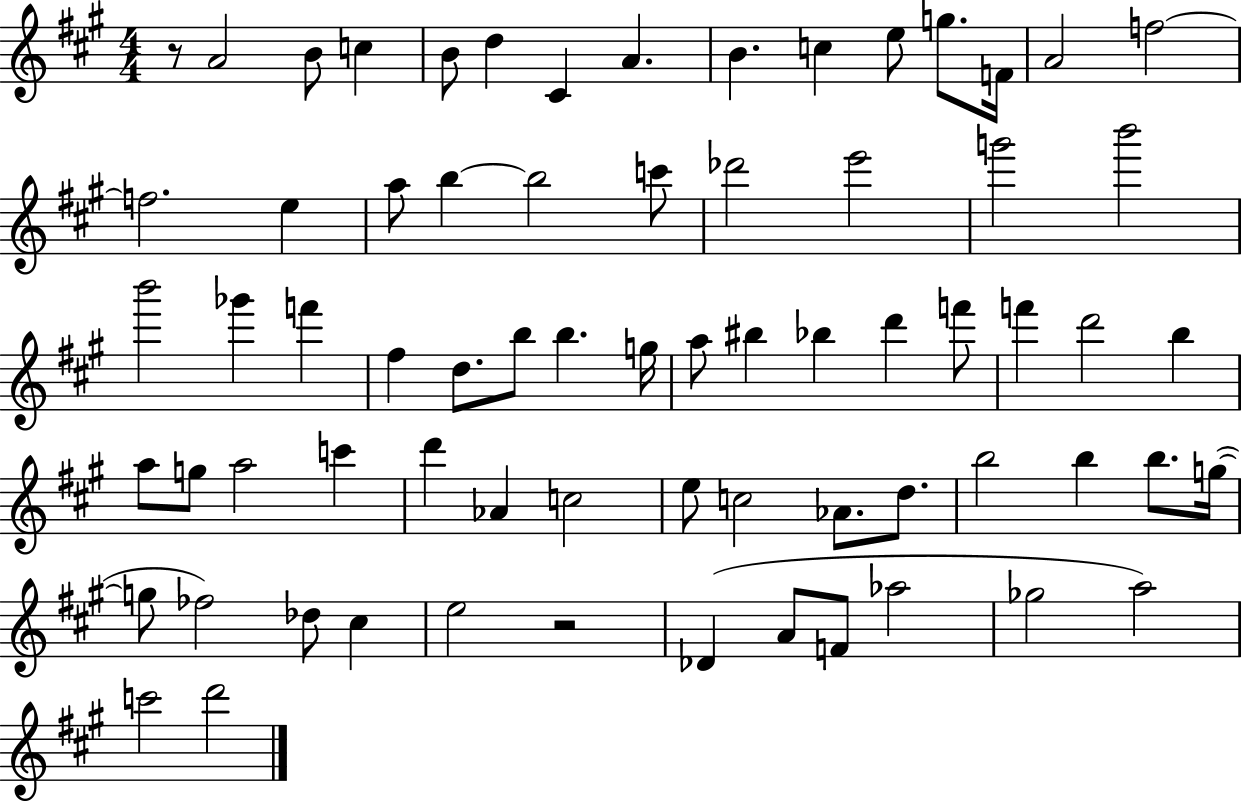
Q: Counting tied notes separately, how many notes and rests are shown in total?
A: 70